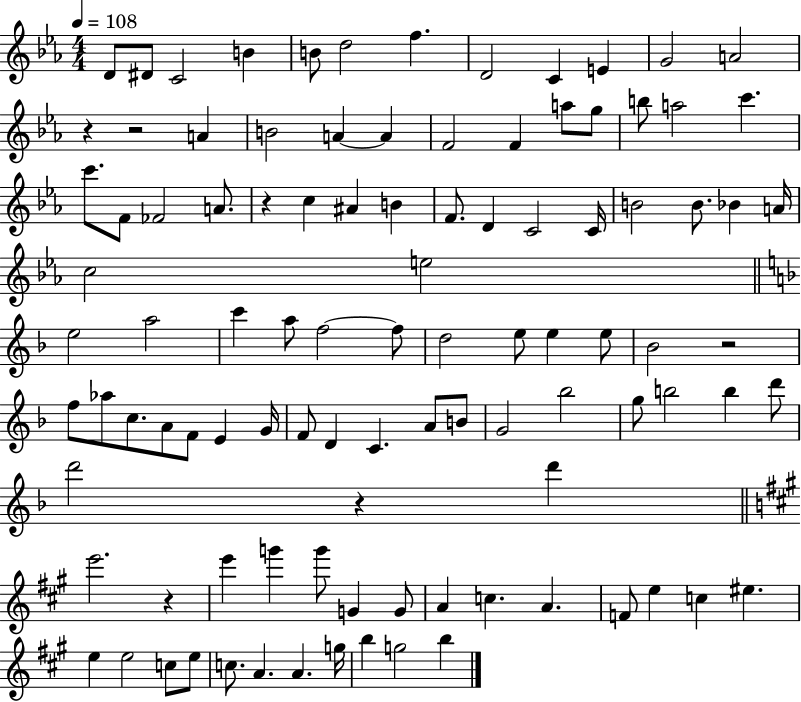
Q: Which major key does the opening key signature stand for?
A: Eb major